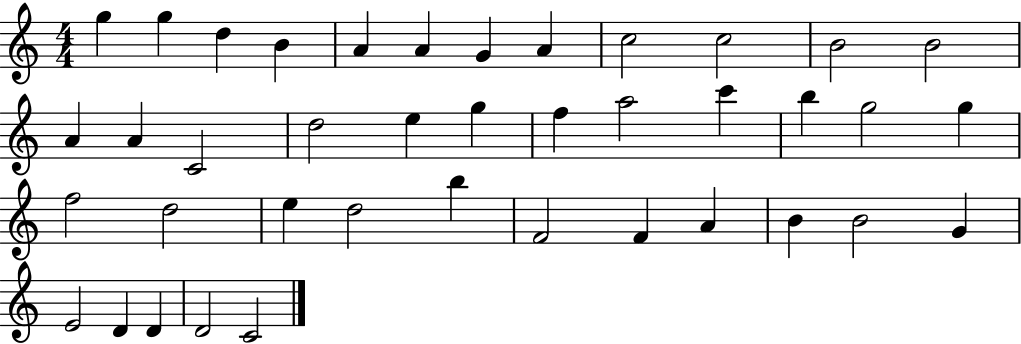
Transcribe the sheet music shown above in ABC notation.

X:1
T:
M:4/4
L:1/8
K:C
g2 g2 d2 B2 | A2 A2 G2 A2 | c4 c4 | B4 B4 |
A2 A2 C4 | d4 e2 g2 | f2 a4 c'2 | b2 g4 g2 |
f4 d4 | e2 d4 b2 | F4 F2 A2 | B2 B4 G2 |
E4 D2 D2 | D4 C4 |]